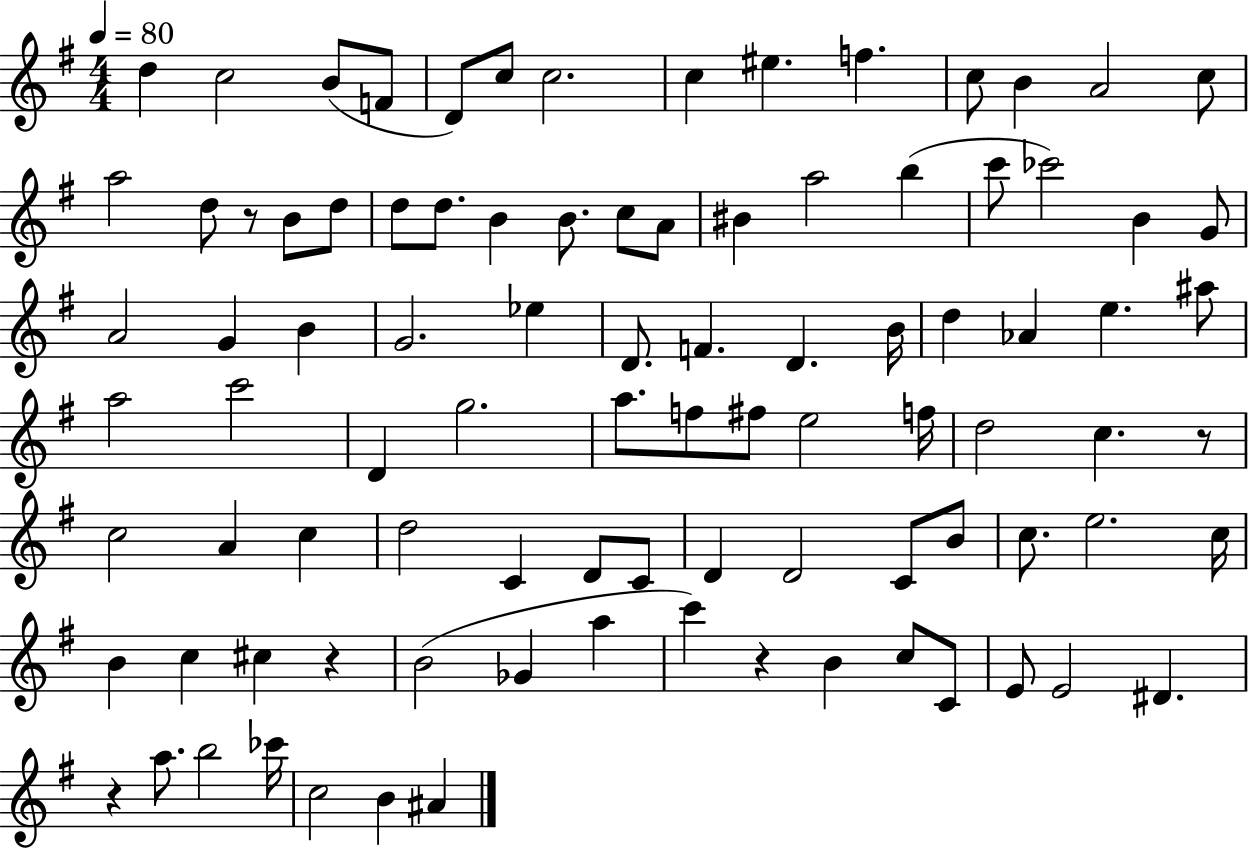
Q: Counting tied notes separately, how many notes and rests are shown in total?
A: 93